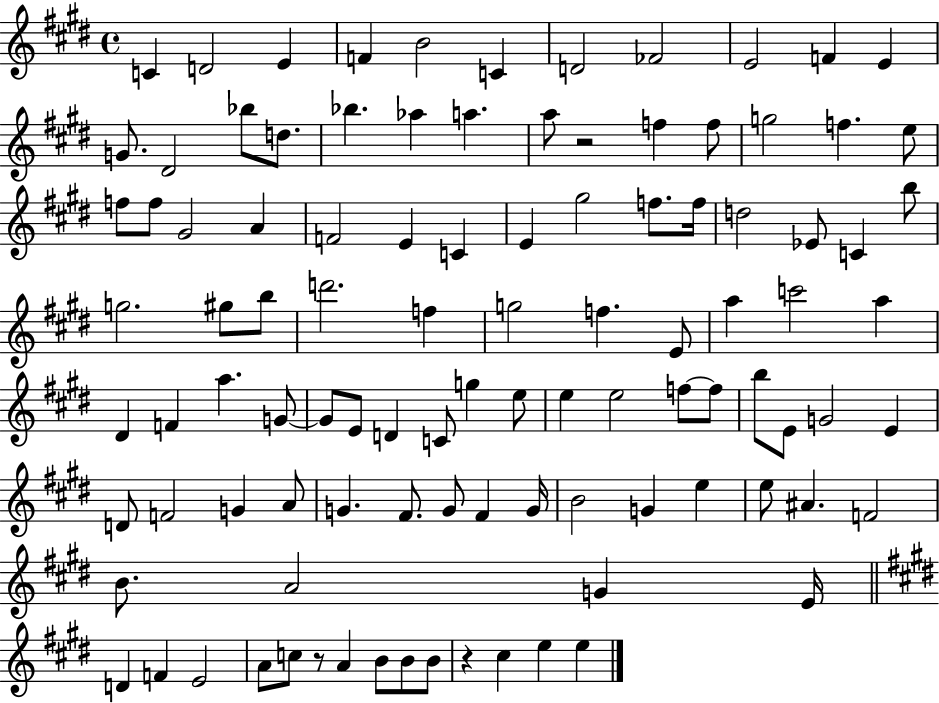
{
  \clef treble
  \time 4/4
  \defaultTimeSignature
  \key e \major
  c'4 d'2 e'4 | f'4 b'2 c'4 | d'2 fes'2 | e'2 f'4 e'4 | \break g'8. dis'2 bes''8 d''8. | bes''4. aes''4 a''4. | a''8 r2 f''4 f''8 | g''2 f''4. e''8 | \break f''8 f''8 gis'2 a'4 | f'2 e'4 c'4 | e'4 gis''2 f''8. f''16 | d''2 ees'8 c'4 b''8 | \break g''2. gis''8 b''8 | d'''2. f''4 | g''2 f''4. e'8 | a''4 c'''2 a''4 | \break dis'4 f'4 a''4. g'8~ | g'8 e'8 d'4 c'8 g''4 e''8 | e''4 e''2 f''8~ f''8 | b''8 e'8 g'2 e'4 | \break d'8 f'2 g'4 a'8 | g'4. fis'8. g'8 fis'4 g'16 | b'2 g'4 e''4 | e''8 ais'4. f'2 | \break b'8. a'2 g'4 e'16 | \bar "||" \break \key e \major d'4 f'4 e'2 | a'8 c''8 r8 a'4 b'8 b'8 b'8 | r4 cis''4 e''4 e''4 | \bar "|."
}